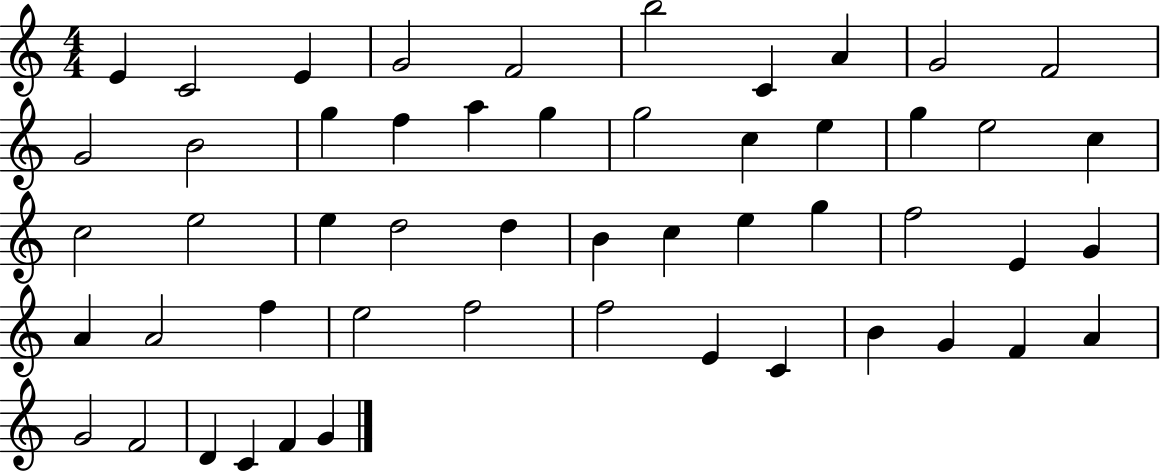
{
  \clef treble
  \numericTimeSignature
  \time 4/4
  \key c \major
  e'4 c'2 e'4 | g'2 f'2 | b''2 c'4 a'4 | g'2 f'2 | \break g'2 b'2 | g''4 f''4 a''4 g''4 | g''2 c''4 e''4 | g''4 e''2 c''4 | \break c''2 e''2 | e''4 d''2 d''4 | b'4 c''4 e''4 g''4 | f''2 e'4 g'4 | \break a'4 a'2 f''4 | e''2 f''2 | f''2 e'4 c'4 | b'4 g'4 f'4 a'4 | \break g'2 f'2 | d'4 c'4 f'4 g'4 | \bar "|."
}